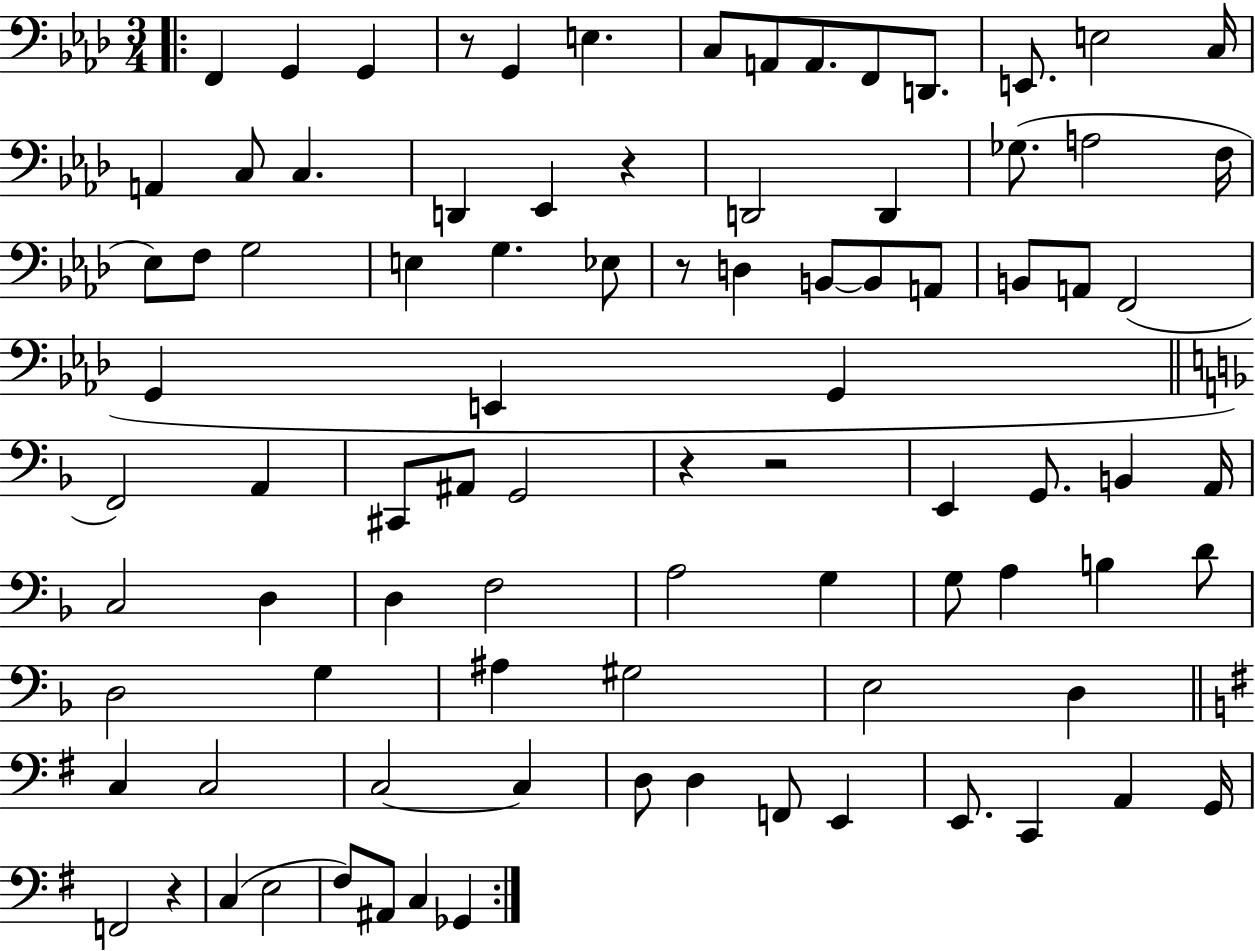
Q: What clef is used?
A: bass